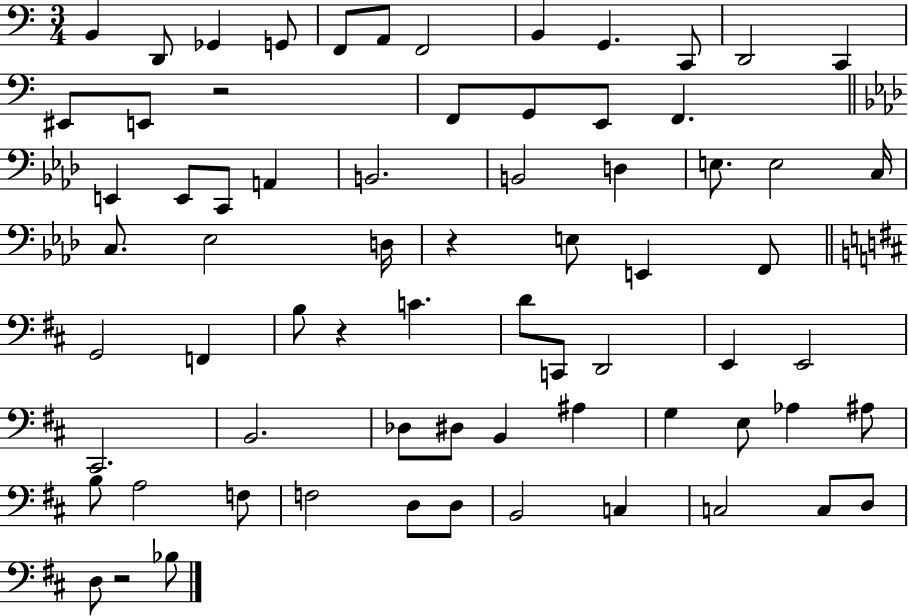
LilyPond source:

{
  \clef bass
  \numericTimeSignature
  \time 3/4
  \key c \major
  b,4 d,8 ges,4 g,8 | f,8 a,8 f,2 | b,4 g,4. c,8 | d,2 c,4 | \break eis,8 e,8 r2 | f,8 g,8 e,8 f,4. | \bar "||" \break \key aes \major e,4 e,8 c,8 a,4 | b,2. | b,2 d4 | e8. e2 c16 | \break c8. ees2 d16 | r4 e8 e,4 f,8 | \bar "||" \break \key b \minor g,2 f,4 | b8 r4 c'4. | d'8 c,8 d,2 | e,4 e,2 | \break cis,2. | b,2. | des8 dis8 b,4 ais4 | g4 e8 aes4 ais8 | \break b8 a2 f8 | f2 d8 d8 | b,2 c4 | c2 c8 d8 | \break d8 r2 bes8 | \bar "|."
}